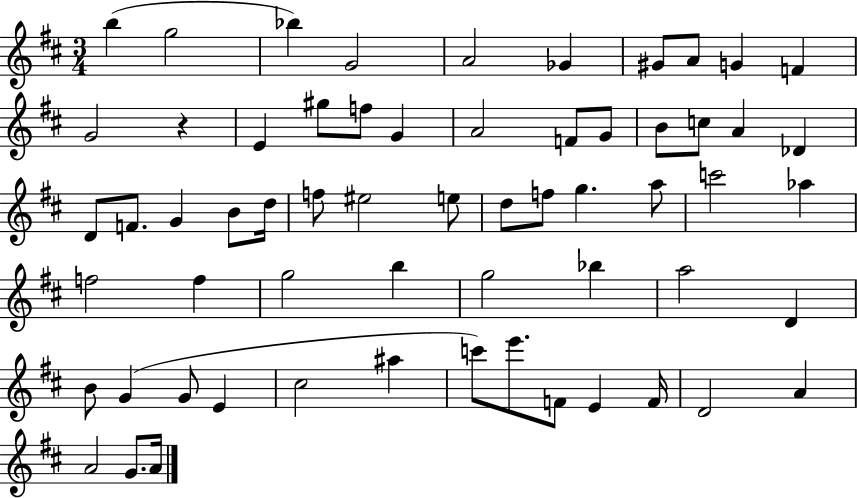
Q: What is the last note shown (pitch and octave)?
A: A4